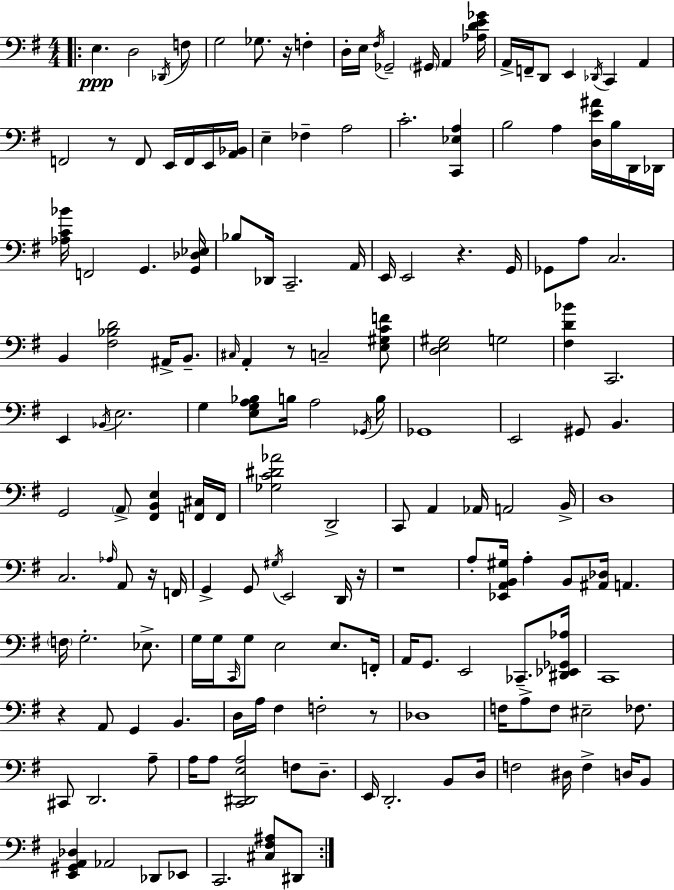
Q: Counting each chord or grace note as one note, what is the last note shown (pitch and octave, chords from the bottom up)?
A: D#2